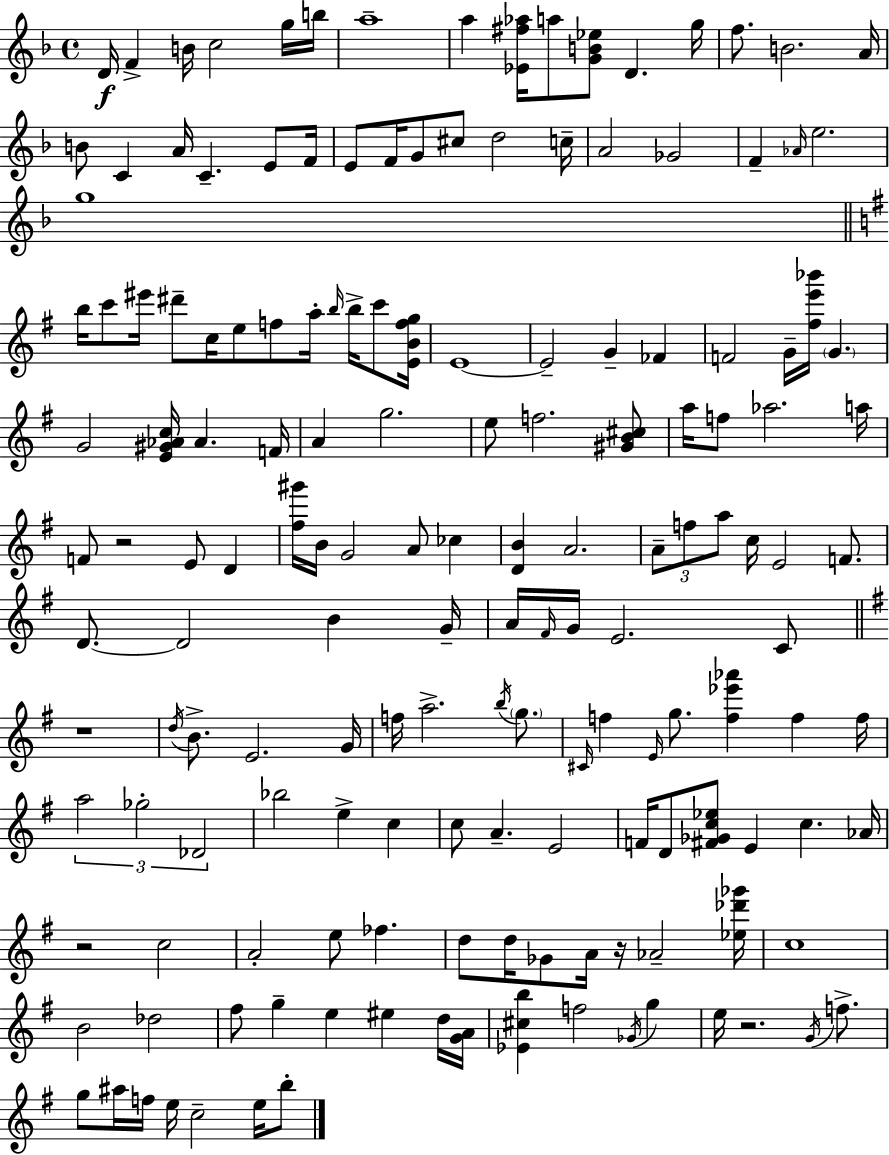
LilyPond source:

{
  \clef treble
  \time 4/4
  \defaultTimeSignature
  \key f \major
  d'16\f f'4-> b'16 c''2 g''16 b''16 | a''1-- | a''4 <ees' fis'' aes''>16 a''8 <g' b' ees''>8 d'4. g''16 | f''8. b'2. a'16 | \break b'8 c'4 a'16 c'4.-- e'8 f'16 | e'8 f'16 g'8 cis''8 d''2 c''16-- | a'2 ges'2 | f'4-- \grace { aes'16 } e''2. | \break g''1 | \bar "||" \break \key g \major b''16 c'''8 eis'''16 dis'''8-- c''16 e''8 f''8 a''16-. \grace { b''16 } b''16-> c'''8 <e' b' f'' g''>16 | e'1~ | e'2-- g'4-- fes'4 | f'2 g'16-- <fis'' e''' bes'''>16 \parenthesize g'4. | \break g'2 <e' gis' aes' c''>16 aes'4. f'16 | a'4 g''2. | e''8 f''2. <gis' b' cis''>8 | a''16 f''8 aes''2. a''16 | \break f'8 r2 e'8 d'4 | <fis'' gis'''>16 b'16 g'2 a'8 ces''4 | <d' b'>4 a'2. | \tuplet 3/2 { a'8-- f''8 a''8 } c''16 e'2 f'8. | \break d'8.~ d'2 b'4 g'16-- | a'16 \grace { fis'16 } g'16 e'2. c'8 | \bar "||" \break \key e \minor r1 | \acciaccatura { d''16 } b'8.-> e'2. g'16 | f''16 a''2.-> \acciaccatura { b''16 } \parenthesize g''8. | \grace { cis'16 } f''4 \grace { e'16 } g''8. <f'' ees''' aes'''>4 f''4 f''16 | \break \tuplet 3/2 { a''2 ges''2-. des'2 } | bes''2 e''4-> c''4 | c''8 a'4.-- e'2 | f'16 d'8 <fis' ges' c'' ees''>8 e'4 c''4. aes'16 | \break r2 c''2 | a'2-. e''8 fes''4. | d''8 d''16 ges'8 a'16 r16 aes'2-- <ees'' des''' ges'''>16 | c''1 | \break b'2 des''2 | fis''8 g''4-- e''4 eis''4 d''16 <g' a'>16 | <ees' cis'' b''>4 f''2 \acciaccatura { ges'16 } g''4 | e''16 r2. \acciaccatura { g'16 } f''8.-> | \break g''8 ais''16 f''16 e''16 c''2-- e''16 b''8-. | \bar "|."
}